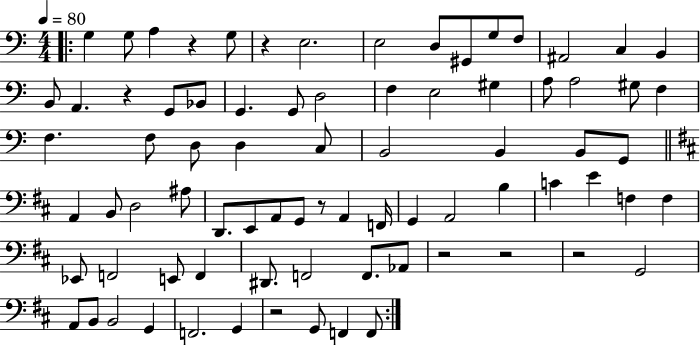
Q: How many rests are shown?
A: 8